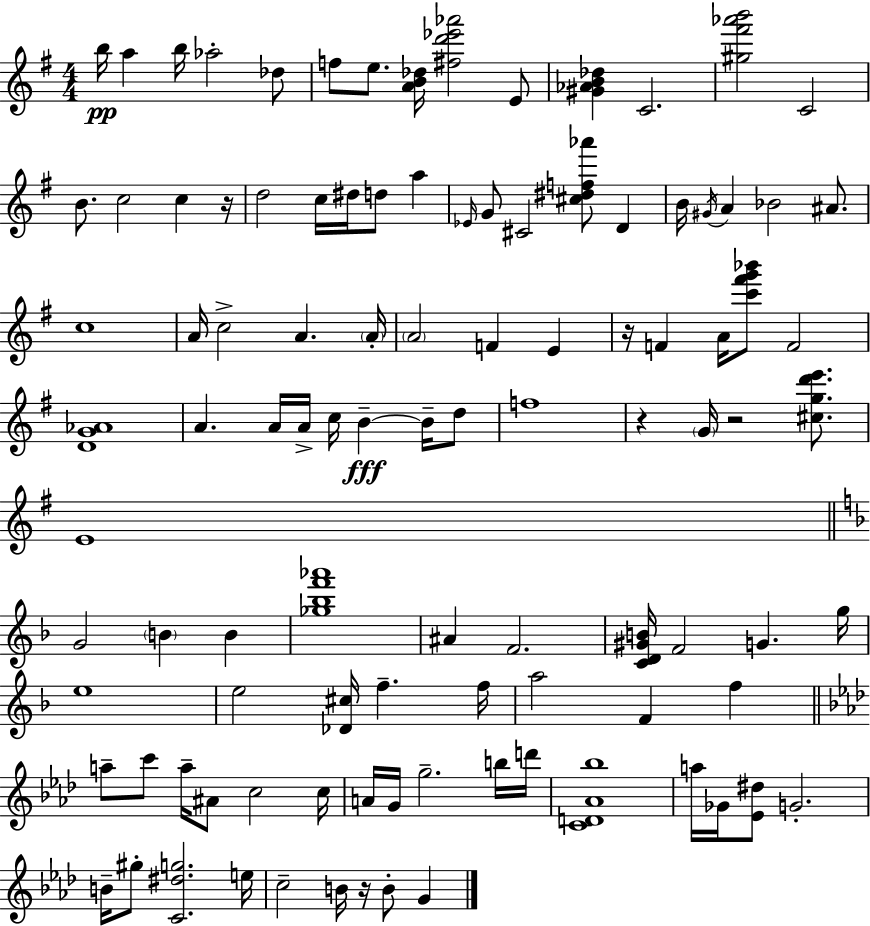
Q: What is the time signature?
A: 4/4